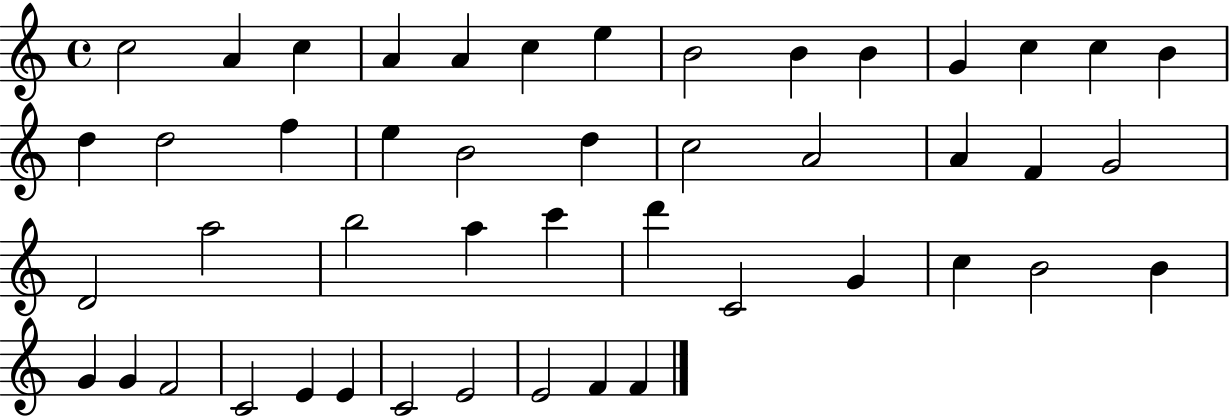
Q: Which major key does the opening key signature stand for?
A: C major